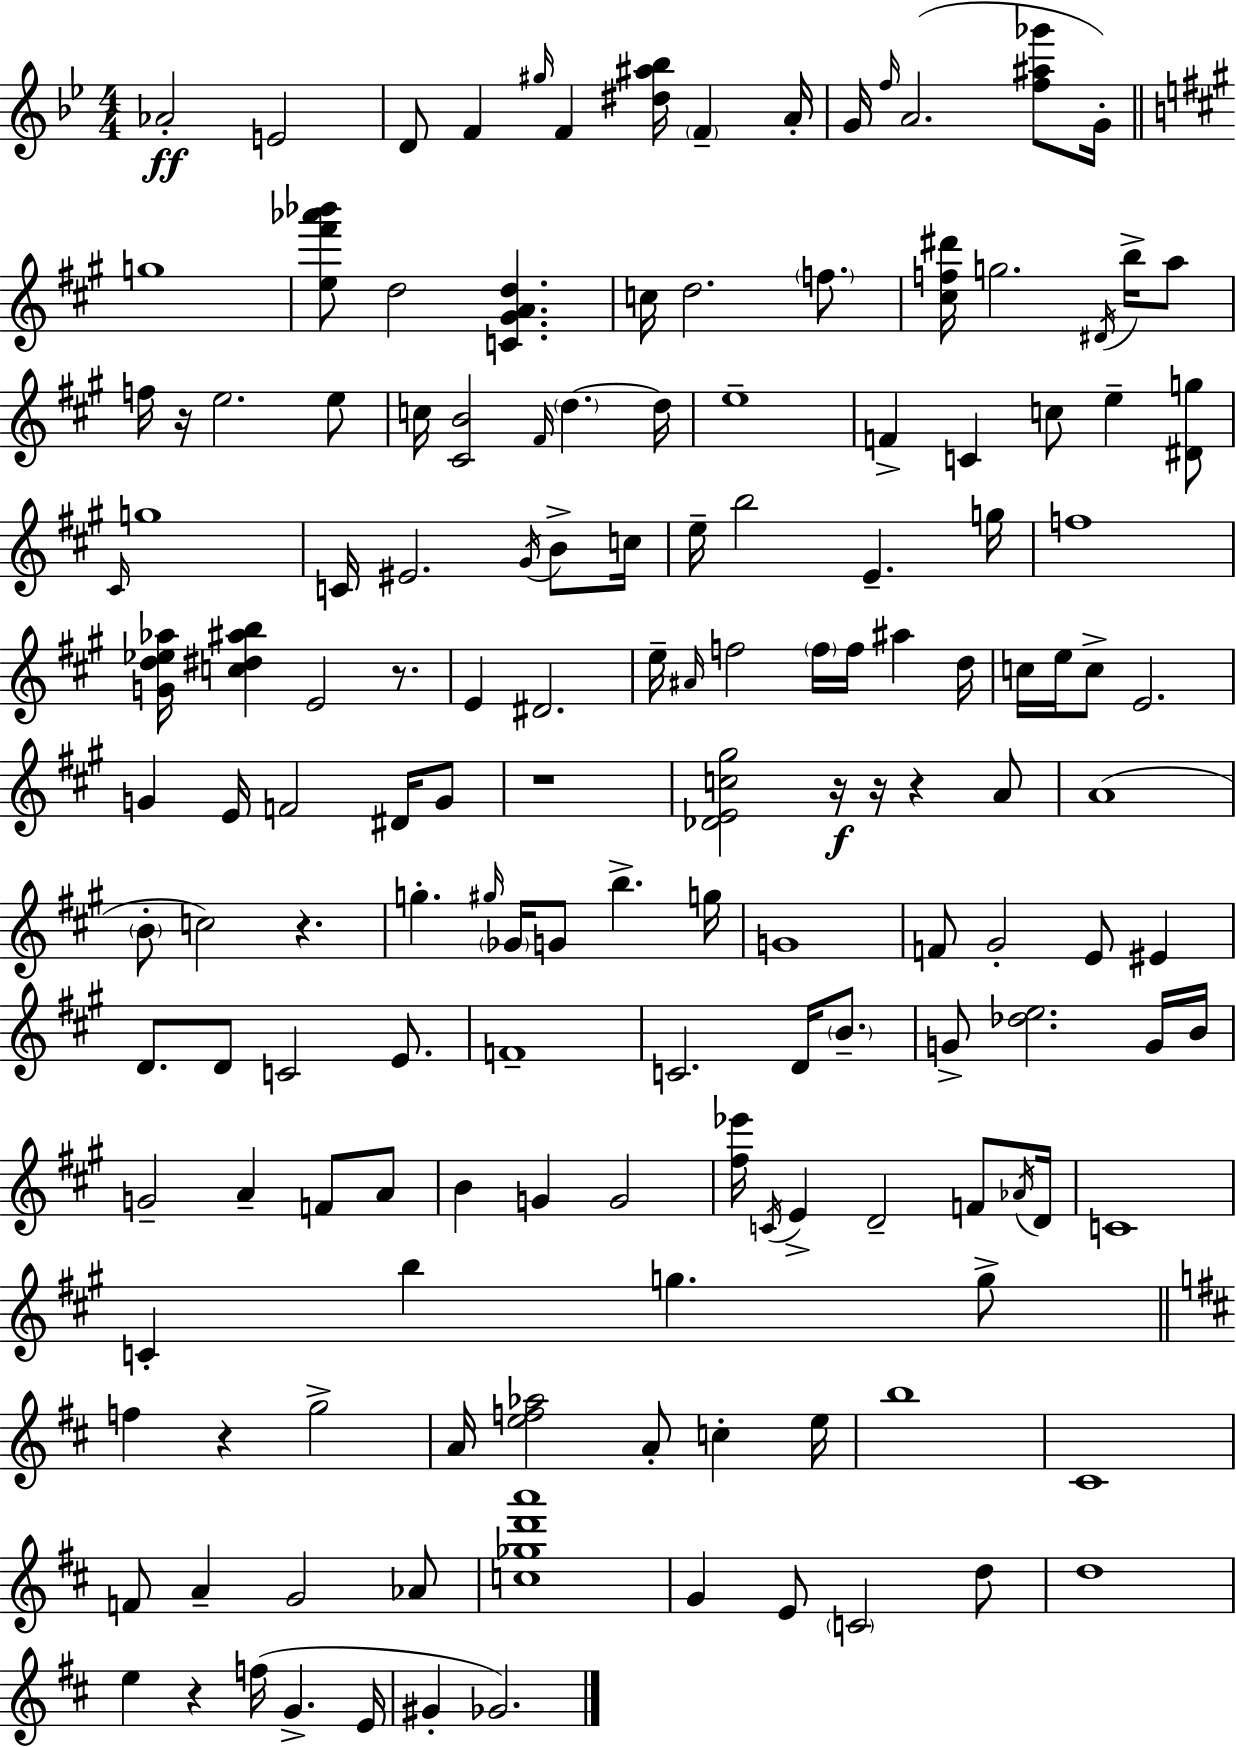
X:1
T:
M:4/4
L:1/8
K:Bb
!ff!._A4 =E4 | D F2 {^g/2} F2 [^d^ab]/2 !tenuto!F2 .=A/2 | G/2 {f/2} (A6 [f^a_g'] .=G/2) ||
K:A
=g8 | [ef'_a'_b'] d4 [=CG=Ad]3 | =c/2 d6 =f3/2 | [c=f^d']/2 =g6 {/^D/2} !accent!b/2 a |
=f/2 z/2 e6 e | =c/2 [^CB]4 {F/2} d3- d/2 | !tenuto!e8 | !accent!=F2 =C2 =c !tenuto!e2 [^D=g] |
{C/2} =g8 | =C/2 ^E6 {/G/2} !accent!B =c/2 | !tenuto!e/2 b4 !tenuto!E3 =g/2 | =f8 |
[=Gd_e_a]/2 [=c^d^ab]2 =E4 z3/2 | E2 ^D6 | !tenuto!e/2 {^A/2} =f4 =f/2 =f/2 ^a2 d/2 | =c/2 e/2 !accent!=c E6 |
=G2 E/2 =F4 ^D/2 =G | z8 | [_DE=cg]4 !f!z/2 z/2 z2 A | (A8 |
.B =c4) z3 | .=g3 {^g/2} _G/2 =G !accent!b3 =g/2 | =G8 | =F .G4 E ^E2 |
D3/2 D =C4 E3/2 | !tenuto!=F8 | =C6 D/2 !tenuto!B3/2 | !accent!=G [_de]6 =G/2 B/2 |
!tenuto!=G4 !tenuto!A2 =F A | B2 =G2 =G4 | [f_e']/2 {/=C/2} !accent!=E2 !tenuto!D4 =F {/_A/2} D/2 | =C8 |
.=C2 b2 =g3 !accent!=g ||
K:Bm
=f2 z2 !accent!g4 | A/2 [e=f_a]4 .=A .=c2 e/2 | b8 | C8 |
=F !tenuto!A2 G4 _A | [=c_gd'a']8 | G2 E =C4 d | d8 |
e2 z2 (=f/2 !accent!G3 E/2 | .^G2 _G6) |]